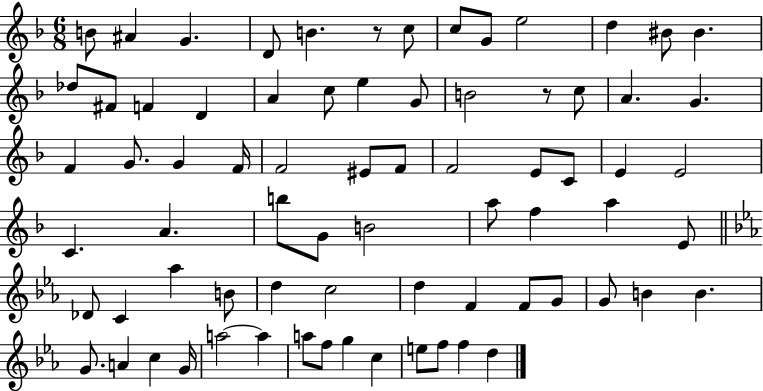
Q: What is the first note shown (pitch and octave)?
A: B4